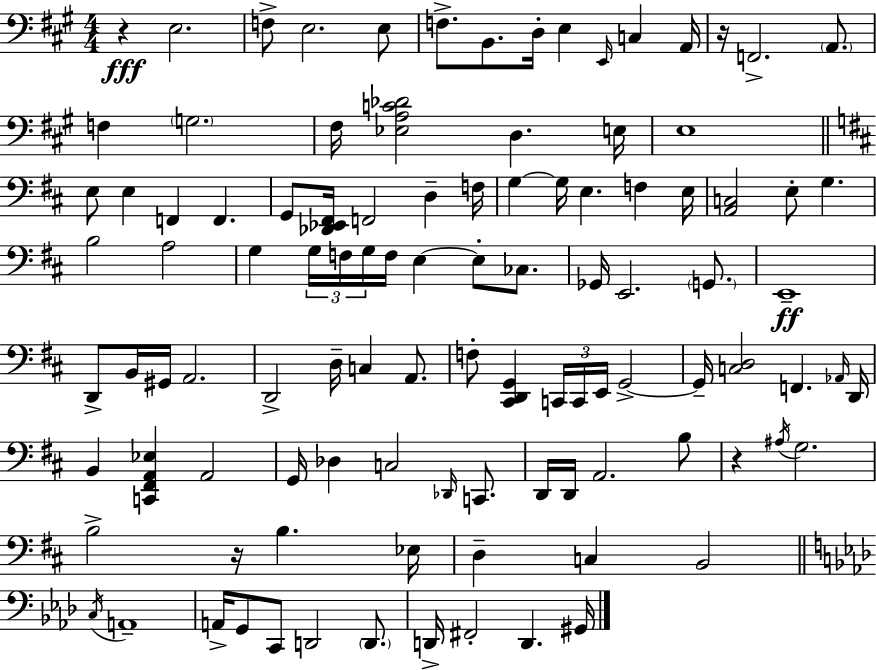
R/q E3/h. F3/e E3/h. E3/e F3/e. B2/e. D3/s E3/q {E2/s} C3/q A2/s R/s F2/h. A2/e. F3/q G3/h. F#3/s [Eb3,A3,C4,Db4]/h D3/q. E3/s E3/w E3/e E3/q F2/q F2/q. G2/e [Db2,Eb2,F#2]/s F2/h D3/q F3/s G3/q G3/s E3/q. F3/q E3/s [A2,C3]/h E3/e G3/q. B3/h A3/h G3/q 3(G3/s F3/s G3/s) F3/s E3/q E3/e Cb3/e. Gb2/s E2/h. G2/e. E2/w D2/e B2/s G#2/s A2/h. D2/h D3/s C3/q A2/e. F3/e [C#2,D2,G2]/q 3(C2/s C2/s E2/s) G2/h G2/s [C3,D3]/h F2/q. {Ab2/s} D2/s B2/q [C2,F#2,A2,Eb3]/q A2/h G2/s Db3/q C3/h {Db2/s} C2/e. D2/s D2/s A2/h. B3/e R/q {A#3/s} G3/h. B3/h R/s B3/q. Eb3/s D3/q C3/q B2/h {C3/s} A2/w A2/s G2/e C2/e D2/h D2/e. D2/s F#2/h D2/q. G#2/s